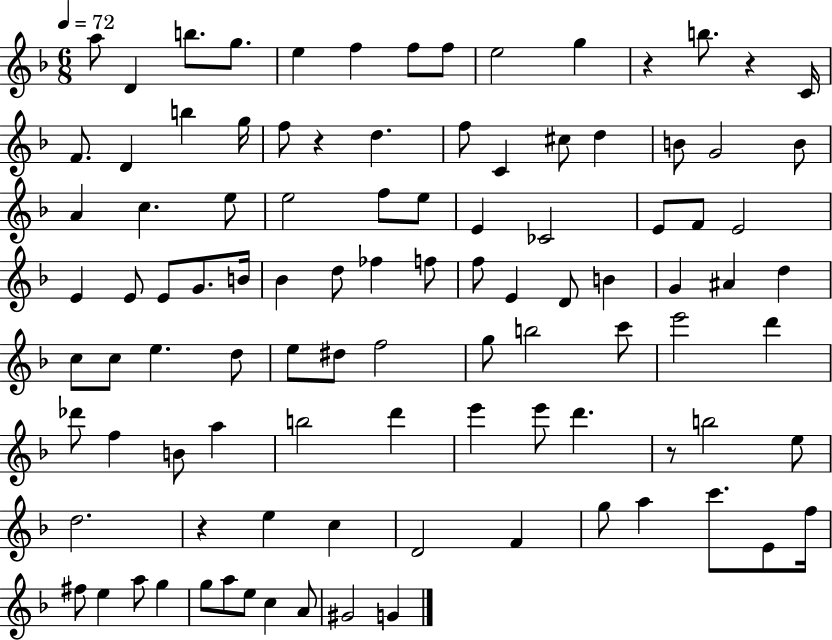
A5/e D4/q B5/e. G5/e. E5/q F5/q F5/e F5/e E5/h G5/q R/q B5/e. R/q C4/s F4/e. D4/q B5/q G5/s F5/e R/q D5/q. F5/e C4/q C#5/e D5/q B4/e G4/h B4/e A4/q C5/q. E5/e E5/h F5/e E5/e E4/q Cb4/h E4/e F4/e E4/h E4/q E4/e E4/e G4/e. B4/s Bb4/q D5/e Fb5/q F5/e F5/e E4/q D4/e B4/q G4/q A#4/q D5/q C5/e C5/e E5/q. D5/e E5/e D#5/e F5/h G5/e B5/h C6/e E6/h D6/q Db6/e F5/q B4/e A5/q B5/h D6/q E6/q E6/e D6/q. R/e B5/h E5/e D5/h. R/q E5/q C5/q D4/h F4/q G5/e A5/q C6/e. E4/e F5/s F#5/e E5/q A5/e G5/q G5/e A5/e E5/e C5/q A4/e G#4/h G4/q